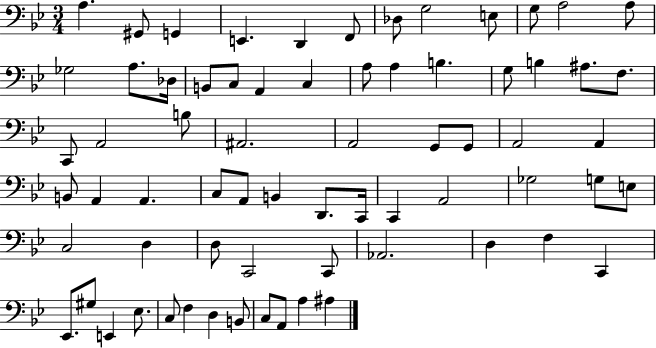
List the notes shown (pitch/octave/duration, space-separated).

A3/q. G#2/e G2/q E2/q. D2/q F2/e Db3/e G3/h E3/e G3/e A3/h A3/e Gb3/h A3/e. Db3/s B2/e C3/e A2/q C3/q A3/e A3/q B3/q. G3/e B3/q A#3/e. F3/e. C2/e A2/h B3/e A#2/h. A2/h G2/e G2/e A2/h A2/q B2/e A2/q A2/q. C3/e A2/e B2/q D2/e. C2/s C2/q A2/h Gb3/h G3/e E3/e C3/h D3/q D3/e C2/h C2/e Ab2/h. D3/q F3/q C2/q Eb2/e. G#3/e E2/q Eb3/e. C3/e F3/q D3/q B2/e C3/e A2/e A3/q A#3/q